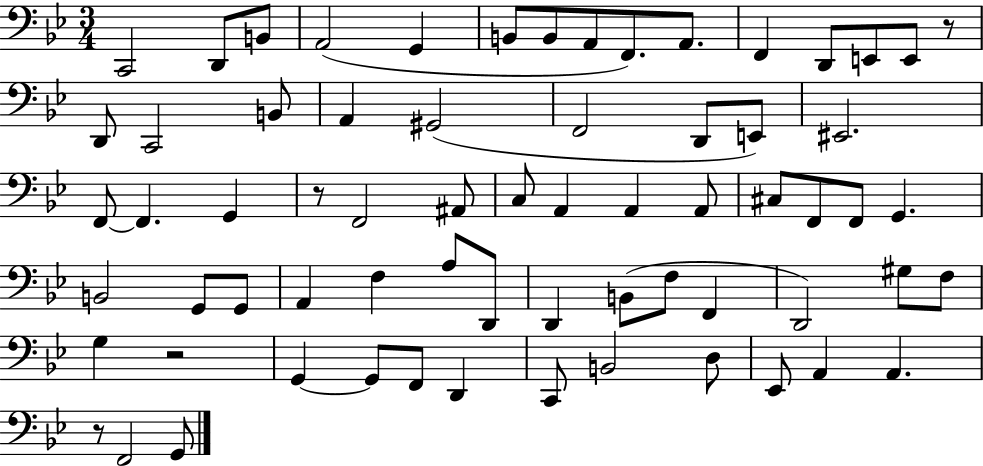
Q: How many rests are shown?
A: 4